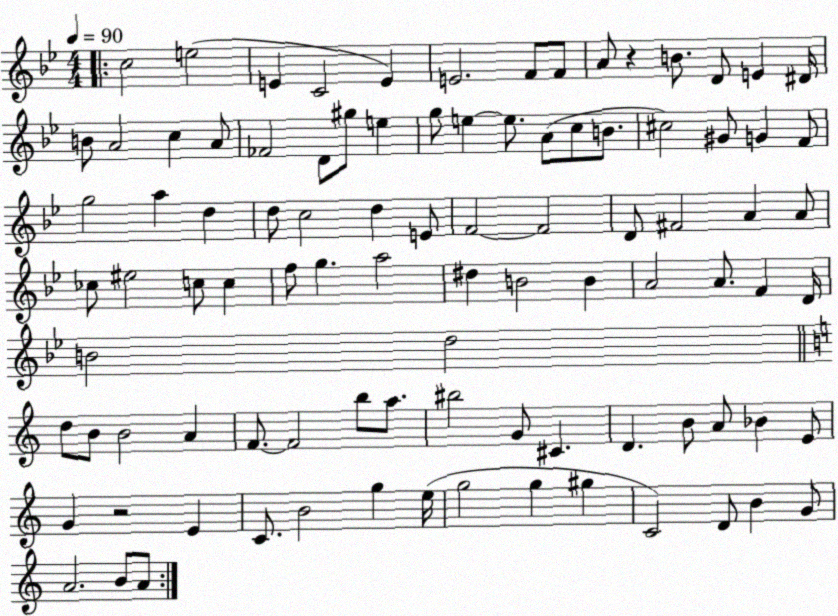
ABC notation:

X:1
T:
M:4/4
L:1/8
Q:1/4=90
K:Bb
|: c4 (=e4 | =E2 C4 =E2) | =E6 F F | A z2 =B3/2 D =E2 ^D/2 |
=B A4 c2 A | _F4 D ^g =e2 | g =e2- =e3/2 (A c =B3/2 | ^c4) ^G =G2 F |
g4 a2 d2 | d c4 d2 =E | F4- F4 | D ^F4 A2 A |
_c ^e4 =c =c2 | f g3 a4 | ^d2 =B4 =B2 | A4 A3/2 F2 D/2 |
=B4 d4 ||
K:C
d B B4 A2 | F3/2- F4 b a3/2 | ^b4 G ^C3 | D3 B A _B2 E |
G2 z4 E2 | C3/2 B4 g2 (e/2 | g4 g2 ^g2 | C4) D B2 G |
A6 B A :|